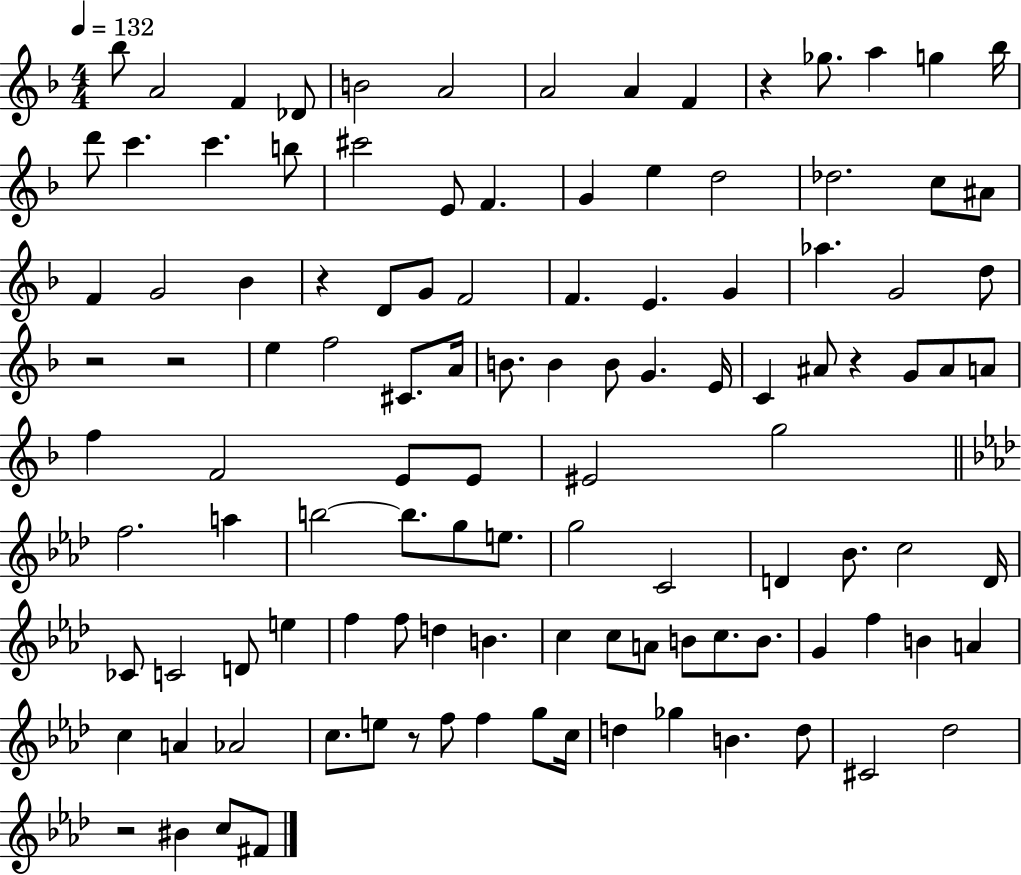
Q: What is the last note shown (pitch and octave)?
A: F#4